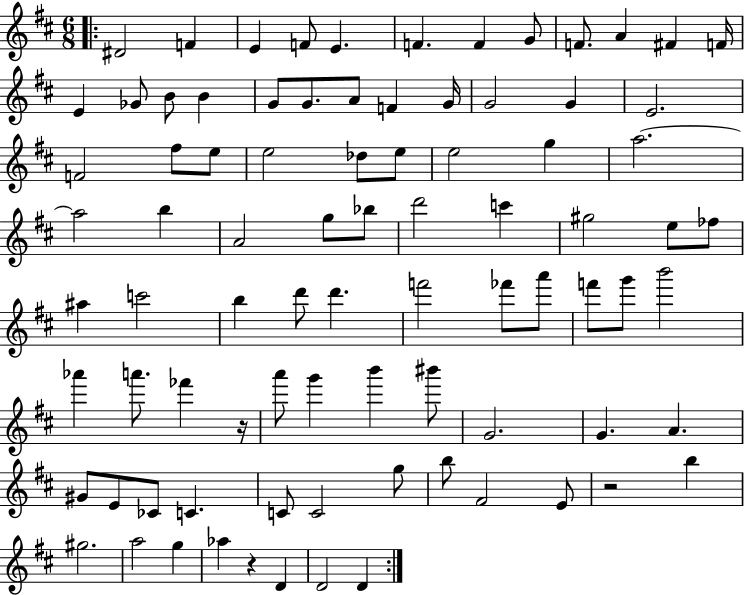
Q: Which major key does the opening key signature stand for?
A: D major